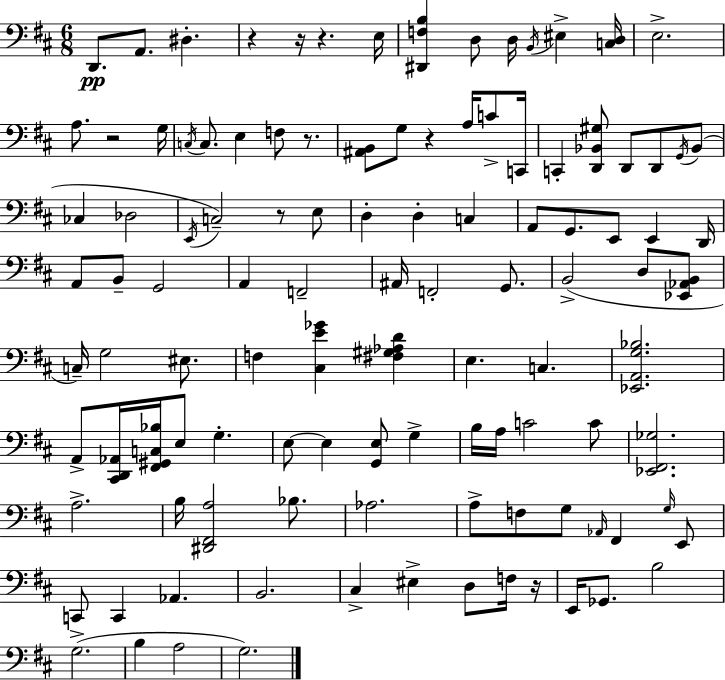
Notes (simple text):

D2/e. A2/e. D#3/q. R/q R/s R/q. E3/s [D#2,F3,B3]/q D3/e D3/s {B2/s} E#3/q [C3,D3]/s E3/h. A3/e. R/h G3/s {C3/s} C3/e. E3/q F3/e R/e. [A#2,B2]/e G3/e R/q A3/s C4/e C2/s C2/q [D2,Bb2,G#3]/e D2/e D2/e {G2/s} Bb2/e Cb3/q Db3/h {E2/s} C3/h R/e E3/e D3/q D3/q C3/q A2/e G2/e. E2/e E2/q D2/s A2/e B2/e G2/h A2/q F2/h A#2/s F2/h G2/e. B2/h D3/e [Eb2,Ab2,B2]/e C3/s G3/h E#3/e. F3/q [C#3,E4,Gb4]/q [F#3,G#3,Ab3,D4]/q E3/q. C3/q. [Eb2,A2,G3,Bb3]/h. A2/e [C#2,D2,Ab2]/s [F#2,G#2,C3,Bb3]/s E3/e G3/q. E3/e E3/q [G2,E3]/e G3/q B3/s A3/s C4/h C4/e [Eb2,F#2,Gb3]/h. A3/h. B3/s [D#2,F#2,A3]/h Bb3/e. Ab3/h. A3/e F3/e G3/e {Ab2/s} F#2/q {G3/s} E2/e C2/e C2/q Ab2/q. B2/h. C#3/q E#3/q D3/e F3/s R/s E2/s Gb2/e. B3/h G3/h. B3/q A3/h G3/h.